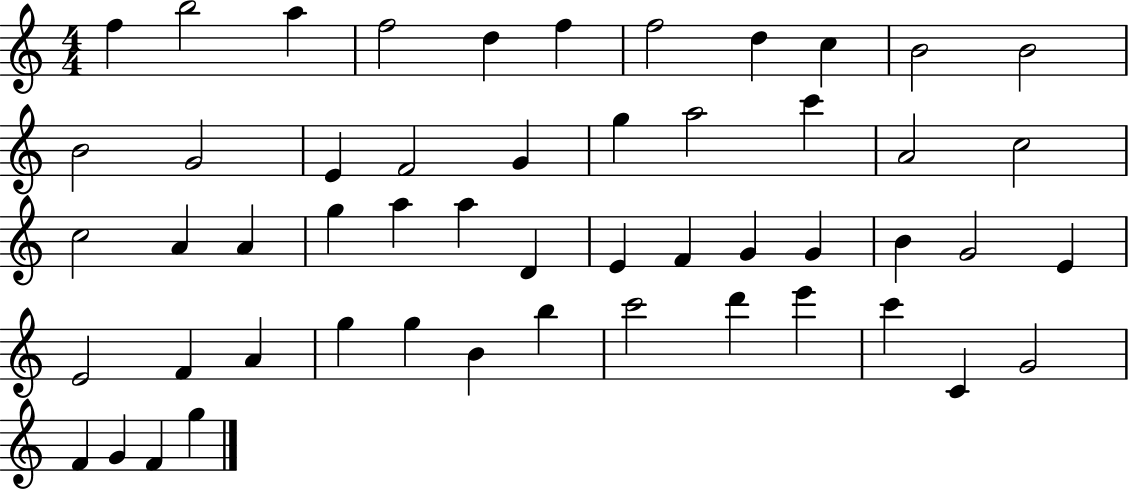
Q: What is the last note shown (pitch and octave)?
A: G5